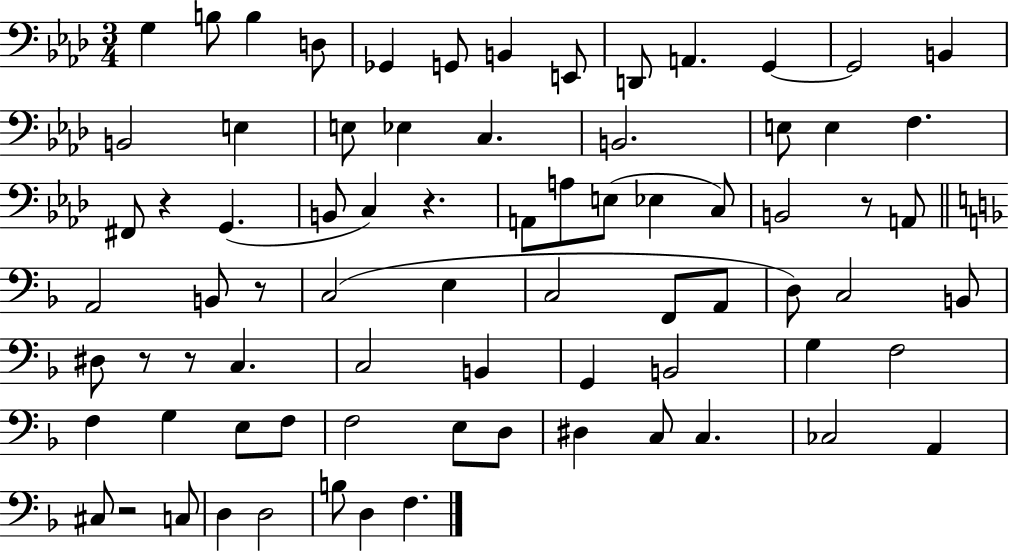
G3/q B3/e B3/q D3/e Gb2/q G2/e B2/q E2/e D2/e A2/q. G2/q G2/h B2/q B2/h E3/q E3/e Eb3/q C3/q. B2/h. E3/e E3/q F3/q. F#2/e R/q G2/q. B2/e C3/q R/q. A2/e A3/e E3/e Eb3/q C3/e B2/h R/e A2/e A2/h B2/e R/e C3/h E3/q C3/h F2/e A2/e D3/e C3/h B2/e D#3/e R/e R/e C3/q. C3/h B2/q G2/q B2/h G3/q F3/h F3/q G3/q E3/e F3/e F3/h E3/e D3/e D#3/q C3/e C3/q. Cb3/h A2/q C#3/e R/h C3/e D3/q D3/h B3/e D3/q F3/q.